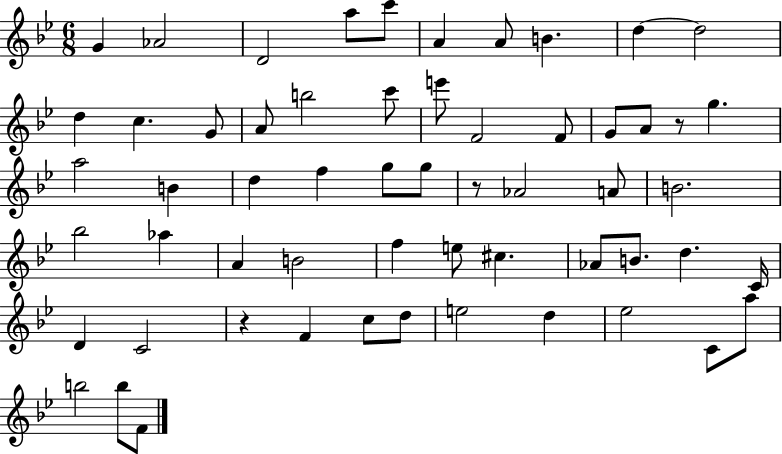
{
  \clef treble
  \numericTimeSignature
  \time 6/8
  \key bes \major
  g'4 aes'2 | d'2 a''8 c'''8 | a'4 a'8 b'4. | d''4~ d''2 | \break d''4 c''4. g'8 | a'8 b''2 c'''8 | e'''8 f'2 f'8 | g'8 a'8 r8 g''4. | \break a''2 b'4 | d''4 f''4 g''8 g''8 | r8 aes'2 a'8 | b'2. | \break bes''2 aes''4 | a'4 b'2 | f''4 e''8 cis''4. | aes'8 b'8. d''4. c'16 | \break d'4 c'2 | r4 f'4 c''8 d''8 | e''2 d''4 | ees''2 c'8 a''8 | \break b''2 b''8 f'8 | \bar "|."
}